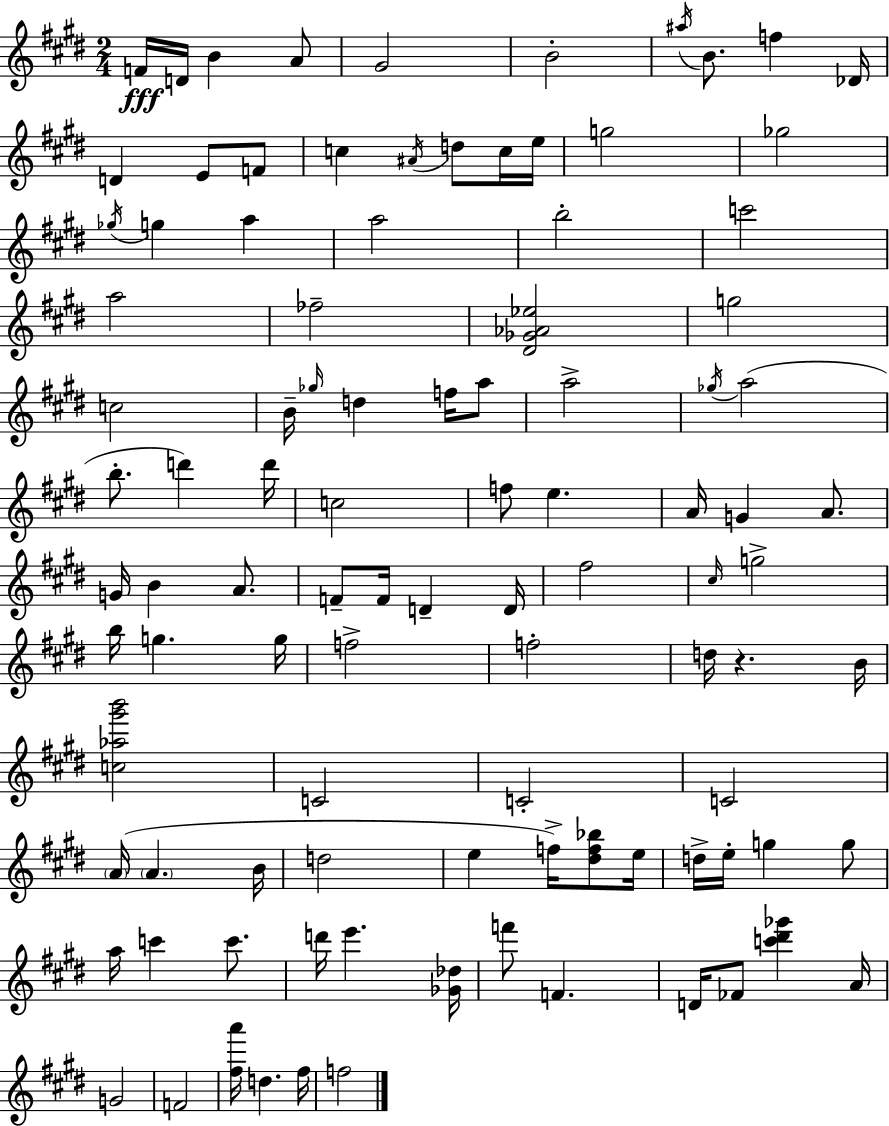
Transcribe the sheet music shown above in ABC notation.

X:1
T:
M:2/4
L:1/8
K:E
!fff!=F/2 =D/2 B2 A | G4 | .B4 | {/^a/2} B3/2 =f2 _D/2 |
=D2 E =F | =c2 {/^A/2} =d =c/2 e/2 | =g4 | _g4 |
{/_g/2} =g2 a2 | a4 | .b4 | =c'4 |
a4 | !tenuto!_f4 | [D_G_A_e]4 | =g4 |
=c4 | !tenuto!B/2 {_g/2} =d2 =f/2 a | !accent!a4 | {/_g/2} (a4 |
.b3/2 =d'2) =d'/2 | =c4 | =f e3 | A/2 =G2 A3/2 |
=G/2 B2 A3/2 | !tenuto!=F =F/2 !tenuto!=D2 =D/2 | f4 | {c/2} !accent!=g4 |
b/2 =g3 =g/2 | !accent!=f4 | .=f4 | =d/2 z3 B/2 |
[=c_ag'b']4 | =C4 | .=C4 | =C4 |
(A/2 A3 B/2 | =d4 | e2 !accent!=f/2) [d=f_b] e/2 | !accent!=d/2 .e/2 =g2 =g |
a/2 =c'2 =c'3/2 | =d'/2 e'3 [_G_d]/2 | =f' =F3 | =D/2 _F [=c'^d'_g']2 A/2 |
=G4 | =F4 | [fa']/2 =d3 f/2 | =f4 |]